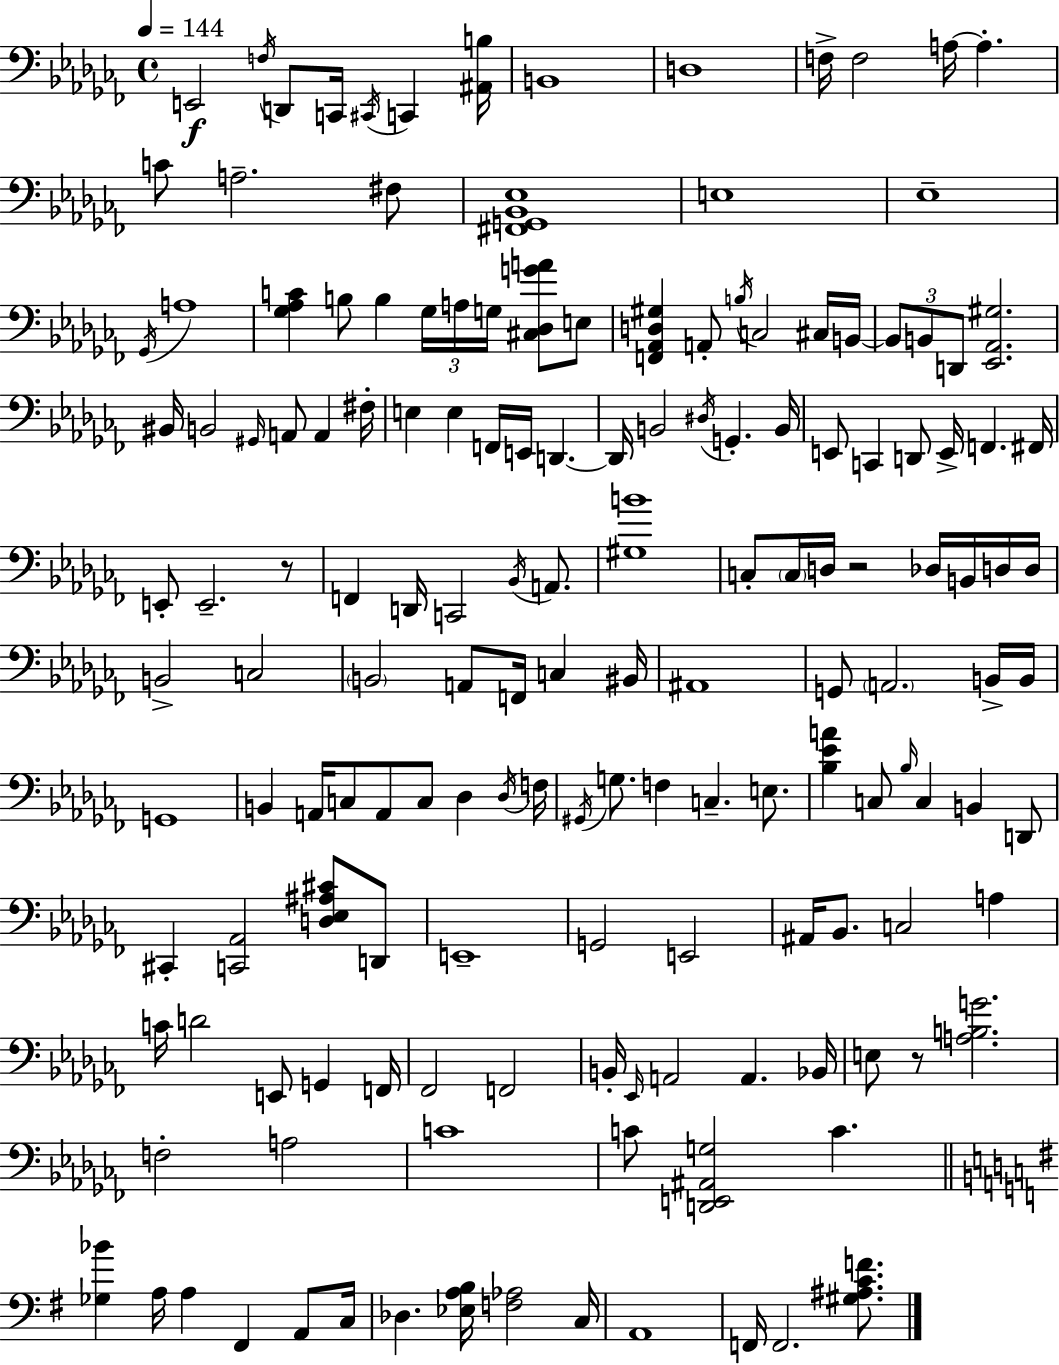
{
  \clef bass
  \time 4/4
  \defaultTimeSignature
  \key aes \minor
  \tempo 4 = 144
  e,2\f \acciaccatura { f16 } d,8 c,16 \acciaccatura { cis,16 } c,4 <ais, b>16 | b,1 | d1 | f16-> f2 a16~ a4.-. | \break c'8 a2.-- fis8 | <fis, g, bes, ees>1 | e1 | ees1-- | \break \acciaccatura { ges,16 } a1 | <ges aes c'>4 b8 b4 \tuplet 3/2 { ges16 a16 g16 } <cis des g' a'>8 e8 | <f, aes, d gis>4 a,8-. \acciaccatura { b16 } c2 cis16 b,16~ | \tuplet 3/2 { b,8 b,8 d,8 } <ees, aes, gis>2. | \break bis,16 b,2 \grace { gis,16 } a,8 a,4 fis16-. | e4 e4 f,16 e,16 d,4.~ | d,16 b,2 \acciaccatura { dis16 } g,4.-. b,16 | e,8 c,4 d,8 e,16-> f,4. fis,16 | \break e,8-. e,2.-- r8 | f,4 d,16 c,2 \acciaccatura { bes,16 } a,8. | <gis b'>1 | c8-. \parenthesize c16 d16 r2 des16 b,16 d16 d16 | \break b,2-> c2 | \parenthesize b,2 a,8 f,16 c4 bis,16 | ais,1 | g,8 \parenthesize a,2. b,16-> b,16 | \break g,1 | b,4 a,16 c8 a,8 c8 des4 \acciaccatura { des16 } f16 | \acciaccatura { gis,16 } g8. f4 c4.-- e8. | <bes ees' a'>4 c8 \grace { bes16 } c4 b,4 d,8 | \break cis,4-. <c, aes,>2 <d ees ais cis'>8 d,8 | e,1-- | g,2 e,2 | ais,16 bes,8. c2 a4 | \break c'16 d'2 e,8 g,4 f,16 | fes,2 f,2 | b,16-. \grace { ees,16 } a,2 a,4. bes,16 | e8 r8 <a b g'>2. | \break f2-. a2 | c'1 | c'8 <d, e, ais, g>2 c'4. | \bar "||" \break \key e \minor <ges bes'>4 a16 a4 fis,4 a,8 c16 | des4. <ees a b>16 <f aes>2 c16 | a,1 | f,16 f,2. <gis ais c' f'>8. | \break \bar "|."
}